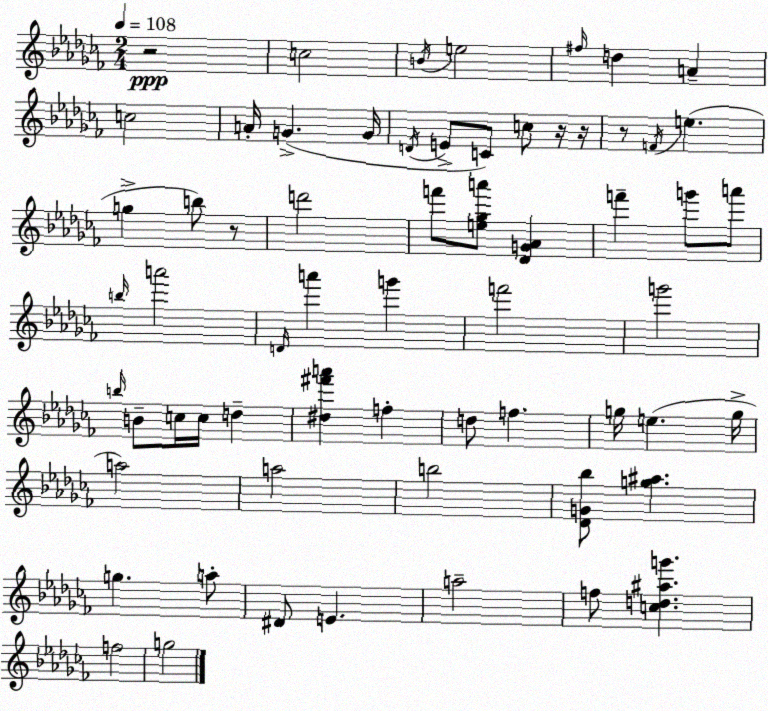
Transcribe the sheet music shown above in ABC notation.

X:1
T:
M:2/4
L:1/8
Q:1/4=108
K:Abm
!ppp!z4 | =c4 | {/=B/2} =e4 | {^f/2} =d2 !tenuto!=A2 |
=c4 | .=A/2 (!accent!=G3 =G/2 | {/=D/2} !accent!=E =C) =c z/2 z/2 | z {/=F/2} (=e3 |
!accent!=g2 =b) z | =d'4 | =f' [=eg=a'] [D=G_A]2 | !tenuto!=f'2 =g' =a' |
{=b/2} =a'4 | {=D/2} =a'2 =g'2 | =f'4 | =g'4 |
{=b/2} !tenuto!=B =c/2 =c/2 !tenuto!=d2 | [^d^f'=a']2 .=f2 | =d =f3 | =g/2 (=e3 !accent!=g/2 |
=a4) | =a4 | =b4 | [D=Gb] [=g^a]3 |
=g3 .=a | ^D =E3 | !tenuto!=a4 | =f [=c=d^a=g']3 |
=f4 | =g4 |]